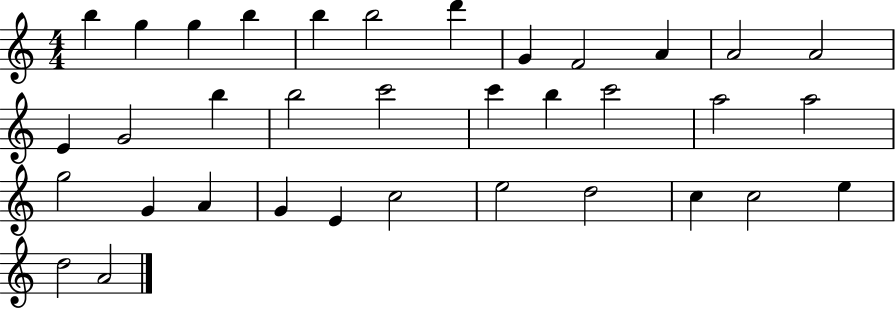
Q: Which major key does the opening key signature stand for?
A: C major